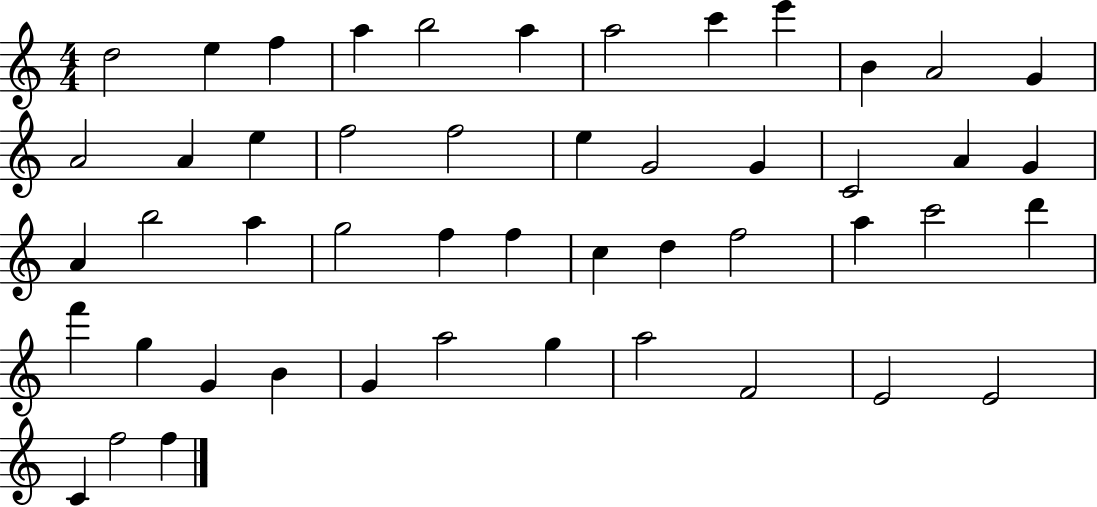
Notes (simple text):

D5/h E5/q F5/q A5/q B5/h A5/q A5/h C6/q E6/q B4/q A4/h G4/q A4/h A4/q E5/q F5/h F5/h E5/q G4/h G4/q C4/h A4/q G4/q A4/q B5/h A5/q G5/h F5/q F5/q C5/q D5/q F5/h A5/q C6/h D6/q F6/q G5/q G4/q B4/q G4/q A5/h G5/q A5/h F4/h E4/h E4/h C4/q F5/h F5/q